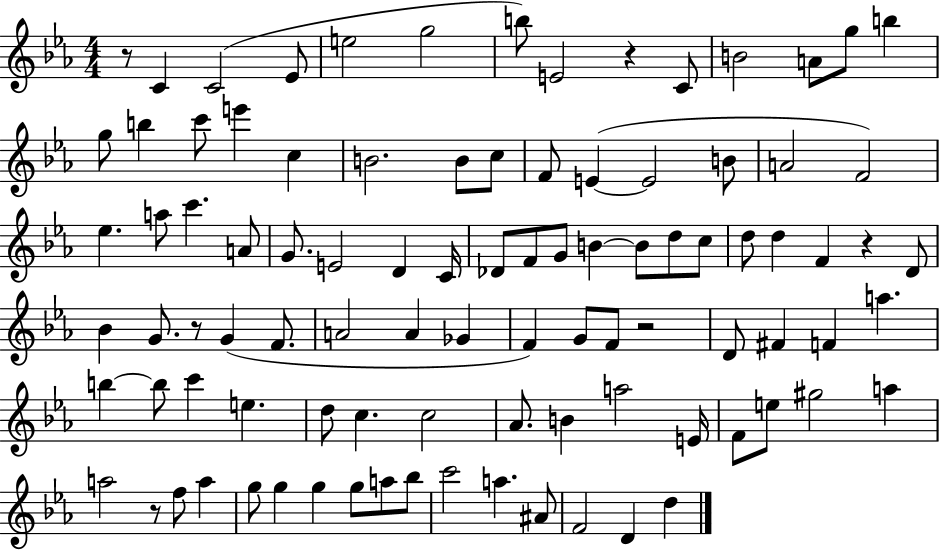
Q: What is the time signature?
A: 4/4